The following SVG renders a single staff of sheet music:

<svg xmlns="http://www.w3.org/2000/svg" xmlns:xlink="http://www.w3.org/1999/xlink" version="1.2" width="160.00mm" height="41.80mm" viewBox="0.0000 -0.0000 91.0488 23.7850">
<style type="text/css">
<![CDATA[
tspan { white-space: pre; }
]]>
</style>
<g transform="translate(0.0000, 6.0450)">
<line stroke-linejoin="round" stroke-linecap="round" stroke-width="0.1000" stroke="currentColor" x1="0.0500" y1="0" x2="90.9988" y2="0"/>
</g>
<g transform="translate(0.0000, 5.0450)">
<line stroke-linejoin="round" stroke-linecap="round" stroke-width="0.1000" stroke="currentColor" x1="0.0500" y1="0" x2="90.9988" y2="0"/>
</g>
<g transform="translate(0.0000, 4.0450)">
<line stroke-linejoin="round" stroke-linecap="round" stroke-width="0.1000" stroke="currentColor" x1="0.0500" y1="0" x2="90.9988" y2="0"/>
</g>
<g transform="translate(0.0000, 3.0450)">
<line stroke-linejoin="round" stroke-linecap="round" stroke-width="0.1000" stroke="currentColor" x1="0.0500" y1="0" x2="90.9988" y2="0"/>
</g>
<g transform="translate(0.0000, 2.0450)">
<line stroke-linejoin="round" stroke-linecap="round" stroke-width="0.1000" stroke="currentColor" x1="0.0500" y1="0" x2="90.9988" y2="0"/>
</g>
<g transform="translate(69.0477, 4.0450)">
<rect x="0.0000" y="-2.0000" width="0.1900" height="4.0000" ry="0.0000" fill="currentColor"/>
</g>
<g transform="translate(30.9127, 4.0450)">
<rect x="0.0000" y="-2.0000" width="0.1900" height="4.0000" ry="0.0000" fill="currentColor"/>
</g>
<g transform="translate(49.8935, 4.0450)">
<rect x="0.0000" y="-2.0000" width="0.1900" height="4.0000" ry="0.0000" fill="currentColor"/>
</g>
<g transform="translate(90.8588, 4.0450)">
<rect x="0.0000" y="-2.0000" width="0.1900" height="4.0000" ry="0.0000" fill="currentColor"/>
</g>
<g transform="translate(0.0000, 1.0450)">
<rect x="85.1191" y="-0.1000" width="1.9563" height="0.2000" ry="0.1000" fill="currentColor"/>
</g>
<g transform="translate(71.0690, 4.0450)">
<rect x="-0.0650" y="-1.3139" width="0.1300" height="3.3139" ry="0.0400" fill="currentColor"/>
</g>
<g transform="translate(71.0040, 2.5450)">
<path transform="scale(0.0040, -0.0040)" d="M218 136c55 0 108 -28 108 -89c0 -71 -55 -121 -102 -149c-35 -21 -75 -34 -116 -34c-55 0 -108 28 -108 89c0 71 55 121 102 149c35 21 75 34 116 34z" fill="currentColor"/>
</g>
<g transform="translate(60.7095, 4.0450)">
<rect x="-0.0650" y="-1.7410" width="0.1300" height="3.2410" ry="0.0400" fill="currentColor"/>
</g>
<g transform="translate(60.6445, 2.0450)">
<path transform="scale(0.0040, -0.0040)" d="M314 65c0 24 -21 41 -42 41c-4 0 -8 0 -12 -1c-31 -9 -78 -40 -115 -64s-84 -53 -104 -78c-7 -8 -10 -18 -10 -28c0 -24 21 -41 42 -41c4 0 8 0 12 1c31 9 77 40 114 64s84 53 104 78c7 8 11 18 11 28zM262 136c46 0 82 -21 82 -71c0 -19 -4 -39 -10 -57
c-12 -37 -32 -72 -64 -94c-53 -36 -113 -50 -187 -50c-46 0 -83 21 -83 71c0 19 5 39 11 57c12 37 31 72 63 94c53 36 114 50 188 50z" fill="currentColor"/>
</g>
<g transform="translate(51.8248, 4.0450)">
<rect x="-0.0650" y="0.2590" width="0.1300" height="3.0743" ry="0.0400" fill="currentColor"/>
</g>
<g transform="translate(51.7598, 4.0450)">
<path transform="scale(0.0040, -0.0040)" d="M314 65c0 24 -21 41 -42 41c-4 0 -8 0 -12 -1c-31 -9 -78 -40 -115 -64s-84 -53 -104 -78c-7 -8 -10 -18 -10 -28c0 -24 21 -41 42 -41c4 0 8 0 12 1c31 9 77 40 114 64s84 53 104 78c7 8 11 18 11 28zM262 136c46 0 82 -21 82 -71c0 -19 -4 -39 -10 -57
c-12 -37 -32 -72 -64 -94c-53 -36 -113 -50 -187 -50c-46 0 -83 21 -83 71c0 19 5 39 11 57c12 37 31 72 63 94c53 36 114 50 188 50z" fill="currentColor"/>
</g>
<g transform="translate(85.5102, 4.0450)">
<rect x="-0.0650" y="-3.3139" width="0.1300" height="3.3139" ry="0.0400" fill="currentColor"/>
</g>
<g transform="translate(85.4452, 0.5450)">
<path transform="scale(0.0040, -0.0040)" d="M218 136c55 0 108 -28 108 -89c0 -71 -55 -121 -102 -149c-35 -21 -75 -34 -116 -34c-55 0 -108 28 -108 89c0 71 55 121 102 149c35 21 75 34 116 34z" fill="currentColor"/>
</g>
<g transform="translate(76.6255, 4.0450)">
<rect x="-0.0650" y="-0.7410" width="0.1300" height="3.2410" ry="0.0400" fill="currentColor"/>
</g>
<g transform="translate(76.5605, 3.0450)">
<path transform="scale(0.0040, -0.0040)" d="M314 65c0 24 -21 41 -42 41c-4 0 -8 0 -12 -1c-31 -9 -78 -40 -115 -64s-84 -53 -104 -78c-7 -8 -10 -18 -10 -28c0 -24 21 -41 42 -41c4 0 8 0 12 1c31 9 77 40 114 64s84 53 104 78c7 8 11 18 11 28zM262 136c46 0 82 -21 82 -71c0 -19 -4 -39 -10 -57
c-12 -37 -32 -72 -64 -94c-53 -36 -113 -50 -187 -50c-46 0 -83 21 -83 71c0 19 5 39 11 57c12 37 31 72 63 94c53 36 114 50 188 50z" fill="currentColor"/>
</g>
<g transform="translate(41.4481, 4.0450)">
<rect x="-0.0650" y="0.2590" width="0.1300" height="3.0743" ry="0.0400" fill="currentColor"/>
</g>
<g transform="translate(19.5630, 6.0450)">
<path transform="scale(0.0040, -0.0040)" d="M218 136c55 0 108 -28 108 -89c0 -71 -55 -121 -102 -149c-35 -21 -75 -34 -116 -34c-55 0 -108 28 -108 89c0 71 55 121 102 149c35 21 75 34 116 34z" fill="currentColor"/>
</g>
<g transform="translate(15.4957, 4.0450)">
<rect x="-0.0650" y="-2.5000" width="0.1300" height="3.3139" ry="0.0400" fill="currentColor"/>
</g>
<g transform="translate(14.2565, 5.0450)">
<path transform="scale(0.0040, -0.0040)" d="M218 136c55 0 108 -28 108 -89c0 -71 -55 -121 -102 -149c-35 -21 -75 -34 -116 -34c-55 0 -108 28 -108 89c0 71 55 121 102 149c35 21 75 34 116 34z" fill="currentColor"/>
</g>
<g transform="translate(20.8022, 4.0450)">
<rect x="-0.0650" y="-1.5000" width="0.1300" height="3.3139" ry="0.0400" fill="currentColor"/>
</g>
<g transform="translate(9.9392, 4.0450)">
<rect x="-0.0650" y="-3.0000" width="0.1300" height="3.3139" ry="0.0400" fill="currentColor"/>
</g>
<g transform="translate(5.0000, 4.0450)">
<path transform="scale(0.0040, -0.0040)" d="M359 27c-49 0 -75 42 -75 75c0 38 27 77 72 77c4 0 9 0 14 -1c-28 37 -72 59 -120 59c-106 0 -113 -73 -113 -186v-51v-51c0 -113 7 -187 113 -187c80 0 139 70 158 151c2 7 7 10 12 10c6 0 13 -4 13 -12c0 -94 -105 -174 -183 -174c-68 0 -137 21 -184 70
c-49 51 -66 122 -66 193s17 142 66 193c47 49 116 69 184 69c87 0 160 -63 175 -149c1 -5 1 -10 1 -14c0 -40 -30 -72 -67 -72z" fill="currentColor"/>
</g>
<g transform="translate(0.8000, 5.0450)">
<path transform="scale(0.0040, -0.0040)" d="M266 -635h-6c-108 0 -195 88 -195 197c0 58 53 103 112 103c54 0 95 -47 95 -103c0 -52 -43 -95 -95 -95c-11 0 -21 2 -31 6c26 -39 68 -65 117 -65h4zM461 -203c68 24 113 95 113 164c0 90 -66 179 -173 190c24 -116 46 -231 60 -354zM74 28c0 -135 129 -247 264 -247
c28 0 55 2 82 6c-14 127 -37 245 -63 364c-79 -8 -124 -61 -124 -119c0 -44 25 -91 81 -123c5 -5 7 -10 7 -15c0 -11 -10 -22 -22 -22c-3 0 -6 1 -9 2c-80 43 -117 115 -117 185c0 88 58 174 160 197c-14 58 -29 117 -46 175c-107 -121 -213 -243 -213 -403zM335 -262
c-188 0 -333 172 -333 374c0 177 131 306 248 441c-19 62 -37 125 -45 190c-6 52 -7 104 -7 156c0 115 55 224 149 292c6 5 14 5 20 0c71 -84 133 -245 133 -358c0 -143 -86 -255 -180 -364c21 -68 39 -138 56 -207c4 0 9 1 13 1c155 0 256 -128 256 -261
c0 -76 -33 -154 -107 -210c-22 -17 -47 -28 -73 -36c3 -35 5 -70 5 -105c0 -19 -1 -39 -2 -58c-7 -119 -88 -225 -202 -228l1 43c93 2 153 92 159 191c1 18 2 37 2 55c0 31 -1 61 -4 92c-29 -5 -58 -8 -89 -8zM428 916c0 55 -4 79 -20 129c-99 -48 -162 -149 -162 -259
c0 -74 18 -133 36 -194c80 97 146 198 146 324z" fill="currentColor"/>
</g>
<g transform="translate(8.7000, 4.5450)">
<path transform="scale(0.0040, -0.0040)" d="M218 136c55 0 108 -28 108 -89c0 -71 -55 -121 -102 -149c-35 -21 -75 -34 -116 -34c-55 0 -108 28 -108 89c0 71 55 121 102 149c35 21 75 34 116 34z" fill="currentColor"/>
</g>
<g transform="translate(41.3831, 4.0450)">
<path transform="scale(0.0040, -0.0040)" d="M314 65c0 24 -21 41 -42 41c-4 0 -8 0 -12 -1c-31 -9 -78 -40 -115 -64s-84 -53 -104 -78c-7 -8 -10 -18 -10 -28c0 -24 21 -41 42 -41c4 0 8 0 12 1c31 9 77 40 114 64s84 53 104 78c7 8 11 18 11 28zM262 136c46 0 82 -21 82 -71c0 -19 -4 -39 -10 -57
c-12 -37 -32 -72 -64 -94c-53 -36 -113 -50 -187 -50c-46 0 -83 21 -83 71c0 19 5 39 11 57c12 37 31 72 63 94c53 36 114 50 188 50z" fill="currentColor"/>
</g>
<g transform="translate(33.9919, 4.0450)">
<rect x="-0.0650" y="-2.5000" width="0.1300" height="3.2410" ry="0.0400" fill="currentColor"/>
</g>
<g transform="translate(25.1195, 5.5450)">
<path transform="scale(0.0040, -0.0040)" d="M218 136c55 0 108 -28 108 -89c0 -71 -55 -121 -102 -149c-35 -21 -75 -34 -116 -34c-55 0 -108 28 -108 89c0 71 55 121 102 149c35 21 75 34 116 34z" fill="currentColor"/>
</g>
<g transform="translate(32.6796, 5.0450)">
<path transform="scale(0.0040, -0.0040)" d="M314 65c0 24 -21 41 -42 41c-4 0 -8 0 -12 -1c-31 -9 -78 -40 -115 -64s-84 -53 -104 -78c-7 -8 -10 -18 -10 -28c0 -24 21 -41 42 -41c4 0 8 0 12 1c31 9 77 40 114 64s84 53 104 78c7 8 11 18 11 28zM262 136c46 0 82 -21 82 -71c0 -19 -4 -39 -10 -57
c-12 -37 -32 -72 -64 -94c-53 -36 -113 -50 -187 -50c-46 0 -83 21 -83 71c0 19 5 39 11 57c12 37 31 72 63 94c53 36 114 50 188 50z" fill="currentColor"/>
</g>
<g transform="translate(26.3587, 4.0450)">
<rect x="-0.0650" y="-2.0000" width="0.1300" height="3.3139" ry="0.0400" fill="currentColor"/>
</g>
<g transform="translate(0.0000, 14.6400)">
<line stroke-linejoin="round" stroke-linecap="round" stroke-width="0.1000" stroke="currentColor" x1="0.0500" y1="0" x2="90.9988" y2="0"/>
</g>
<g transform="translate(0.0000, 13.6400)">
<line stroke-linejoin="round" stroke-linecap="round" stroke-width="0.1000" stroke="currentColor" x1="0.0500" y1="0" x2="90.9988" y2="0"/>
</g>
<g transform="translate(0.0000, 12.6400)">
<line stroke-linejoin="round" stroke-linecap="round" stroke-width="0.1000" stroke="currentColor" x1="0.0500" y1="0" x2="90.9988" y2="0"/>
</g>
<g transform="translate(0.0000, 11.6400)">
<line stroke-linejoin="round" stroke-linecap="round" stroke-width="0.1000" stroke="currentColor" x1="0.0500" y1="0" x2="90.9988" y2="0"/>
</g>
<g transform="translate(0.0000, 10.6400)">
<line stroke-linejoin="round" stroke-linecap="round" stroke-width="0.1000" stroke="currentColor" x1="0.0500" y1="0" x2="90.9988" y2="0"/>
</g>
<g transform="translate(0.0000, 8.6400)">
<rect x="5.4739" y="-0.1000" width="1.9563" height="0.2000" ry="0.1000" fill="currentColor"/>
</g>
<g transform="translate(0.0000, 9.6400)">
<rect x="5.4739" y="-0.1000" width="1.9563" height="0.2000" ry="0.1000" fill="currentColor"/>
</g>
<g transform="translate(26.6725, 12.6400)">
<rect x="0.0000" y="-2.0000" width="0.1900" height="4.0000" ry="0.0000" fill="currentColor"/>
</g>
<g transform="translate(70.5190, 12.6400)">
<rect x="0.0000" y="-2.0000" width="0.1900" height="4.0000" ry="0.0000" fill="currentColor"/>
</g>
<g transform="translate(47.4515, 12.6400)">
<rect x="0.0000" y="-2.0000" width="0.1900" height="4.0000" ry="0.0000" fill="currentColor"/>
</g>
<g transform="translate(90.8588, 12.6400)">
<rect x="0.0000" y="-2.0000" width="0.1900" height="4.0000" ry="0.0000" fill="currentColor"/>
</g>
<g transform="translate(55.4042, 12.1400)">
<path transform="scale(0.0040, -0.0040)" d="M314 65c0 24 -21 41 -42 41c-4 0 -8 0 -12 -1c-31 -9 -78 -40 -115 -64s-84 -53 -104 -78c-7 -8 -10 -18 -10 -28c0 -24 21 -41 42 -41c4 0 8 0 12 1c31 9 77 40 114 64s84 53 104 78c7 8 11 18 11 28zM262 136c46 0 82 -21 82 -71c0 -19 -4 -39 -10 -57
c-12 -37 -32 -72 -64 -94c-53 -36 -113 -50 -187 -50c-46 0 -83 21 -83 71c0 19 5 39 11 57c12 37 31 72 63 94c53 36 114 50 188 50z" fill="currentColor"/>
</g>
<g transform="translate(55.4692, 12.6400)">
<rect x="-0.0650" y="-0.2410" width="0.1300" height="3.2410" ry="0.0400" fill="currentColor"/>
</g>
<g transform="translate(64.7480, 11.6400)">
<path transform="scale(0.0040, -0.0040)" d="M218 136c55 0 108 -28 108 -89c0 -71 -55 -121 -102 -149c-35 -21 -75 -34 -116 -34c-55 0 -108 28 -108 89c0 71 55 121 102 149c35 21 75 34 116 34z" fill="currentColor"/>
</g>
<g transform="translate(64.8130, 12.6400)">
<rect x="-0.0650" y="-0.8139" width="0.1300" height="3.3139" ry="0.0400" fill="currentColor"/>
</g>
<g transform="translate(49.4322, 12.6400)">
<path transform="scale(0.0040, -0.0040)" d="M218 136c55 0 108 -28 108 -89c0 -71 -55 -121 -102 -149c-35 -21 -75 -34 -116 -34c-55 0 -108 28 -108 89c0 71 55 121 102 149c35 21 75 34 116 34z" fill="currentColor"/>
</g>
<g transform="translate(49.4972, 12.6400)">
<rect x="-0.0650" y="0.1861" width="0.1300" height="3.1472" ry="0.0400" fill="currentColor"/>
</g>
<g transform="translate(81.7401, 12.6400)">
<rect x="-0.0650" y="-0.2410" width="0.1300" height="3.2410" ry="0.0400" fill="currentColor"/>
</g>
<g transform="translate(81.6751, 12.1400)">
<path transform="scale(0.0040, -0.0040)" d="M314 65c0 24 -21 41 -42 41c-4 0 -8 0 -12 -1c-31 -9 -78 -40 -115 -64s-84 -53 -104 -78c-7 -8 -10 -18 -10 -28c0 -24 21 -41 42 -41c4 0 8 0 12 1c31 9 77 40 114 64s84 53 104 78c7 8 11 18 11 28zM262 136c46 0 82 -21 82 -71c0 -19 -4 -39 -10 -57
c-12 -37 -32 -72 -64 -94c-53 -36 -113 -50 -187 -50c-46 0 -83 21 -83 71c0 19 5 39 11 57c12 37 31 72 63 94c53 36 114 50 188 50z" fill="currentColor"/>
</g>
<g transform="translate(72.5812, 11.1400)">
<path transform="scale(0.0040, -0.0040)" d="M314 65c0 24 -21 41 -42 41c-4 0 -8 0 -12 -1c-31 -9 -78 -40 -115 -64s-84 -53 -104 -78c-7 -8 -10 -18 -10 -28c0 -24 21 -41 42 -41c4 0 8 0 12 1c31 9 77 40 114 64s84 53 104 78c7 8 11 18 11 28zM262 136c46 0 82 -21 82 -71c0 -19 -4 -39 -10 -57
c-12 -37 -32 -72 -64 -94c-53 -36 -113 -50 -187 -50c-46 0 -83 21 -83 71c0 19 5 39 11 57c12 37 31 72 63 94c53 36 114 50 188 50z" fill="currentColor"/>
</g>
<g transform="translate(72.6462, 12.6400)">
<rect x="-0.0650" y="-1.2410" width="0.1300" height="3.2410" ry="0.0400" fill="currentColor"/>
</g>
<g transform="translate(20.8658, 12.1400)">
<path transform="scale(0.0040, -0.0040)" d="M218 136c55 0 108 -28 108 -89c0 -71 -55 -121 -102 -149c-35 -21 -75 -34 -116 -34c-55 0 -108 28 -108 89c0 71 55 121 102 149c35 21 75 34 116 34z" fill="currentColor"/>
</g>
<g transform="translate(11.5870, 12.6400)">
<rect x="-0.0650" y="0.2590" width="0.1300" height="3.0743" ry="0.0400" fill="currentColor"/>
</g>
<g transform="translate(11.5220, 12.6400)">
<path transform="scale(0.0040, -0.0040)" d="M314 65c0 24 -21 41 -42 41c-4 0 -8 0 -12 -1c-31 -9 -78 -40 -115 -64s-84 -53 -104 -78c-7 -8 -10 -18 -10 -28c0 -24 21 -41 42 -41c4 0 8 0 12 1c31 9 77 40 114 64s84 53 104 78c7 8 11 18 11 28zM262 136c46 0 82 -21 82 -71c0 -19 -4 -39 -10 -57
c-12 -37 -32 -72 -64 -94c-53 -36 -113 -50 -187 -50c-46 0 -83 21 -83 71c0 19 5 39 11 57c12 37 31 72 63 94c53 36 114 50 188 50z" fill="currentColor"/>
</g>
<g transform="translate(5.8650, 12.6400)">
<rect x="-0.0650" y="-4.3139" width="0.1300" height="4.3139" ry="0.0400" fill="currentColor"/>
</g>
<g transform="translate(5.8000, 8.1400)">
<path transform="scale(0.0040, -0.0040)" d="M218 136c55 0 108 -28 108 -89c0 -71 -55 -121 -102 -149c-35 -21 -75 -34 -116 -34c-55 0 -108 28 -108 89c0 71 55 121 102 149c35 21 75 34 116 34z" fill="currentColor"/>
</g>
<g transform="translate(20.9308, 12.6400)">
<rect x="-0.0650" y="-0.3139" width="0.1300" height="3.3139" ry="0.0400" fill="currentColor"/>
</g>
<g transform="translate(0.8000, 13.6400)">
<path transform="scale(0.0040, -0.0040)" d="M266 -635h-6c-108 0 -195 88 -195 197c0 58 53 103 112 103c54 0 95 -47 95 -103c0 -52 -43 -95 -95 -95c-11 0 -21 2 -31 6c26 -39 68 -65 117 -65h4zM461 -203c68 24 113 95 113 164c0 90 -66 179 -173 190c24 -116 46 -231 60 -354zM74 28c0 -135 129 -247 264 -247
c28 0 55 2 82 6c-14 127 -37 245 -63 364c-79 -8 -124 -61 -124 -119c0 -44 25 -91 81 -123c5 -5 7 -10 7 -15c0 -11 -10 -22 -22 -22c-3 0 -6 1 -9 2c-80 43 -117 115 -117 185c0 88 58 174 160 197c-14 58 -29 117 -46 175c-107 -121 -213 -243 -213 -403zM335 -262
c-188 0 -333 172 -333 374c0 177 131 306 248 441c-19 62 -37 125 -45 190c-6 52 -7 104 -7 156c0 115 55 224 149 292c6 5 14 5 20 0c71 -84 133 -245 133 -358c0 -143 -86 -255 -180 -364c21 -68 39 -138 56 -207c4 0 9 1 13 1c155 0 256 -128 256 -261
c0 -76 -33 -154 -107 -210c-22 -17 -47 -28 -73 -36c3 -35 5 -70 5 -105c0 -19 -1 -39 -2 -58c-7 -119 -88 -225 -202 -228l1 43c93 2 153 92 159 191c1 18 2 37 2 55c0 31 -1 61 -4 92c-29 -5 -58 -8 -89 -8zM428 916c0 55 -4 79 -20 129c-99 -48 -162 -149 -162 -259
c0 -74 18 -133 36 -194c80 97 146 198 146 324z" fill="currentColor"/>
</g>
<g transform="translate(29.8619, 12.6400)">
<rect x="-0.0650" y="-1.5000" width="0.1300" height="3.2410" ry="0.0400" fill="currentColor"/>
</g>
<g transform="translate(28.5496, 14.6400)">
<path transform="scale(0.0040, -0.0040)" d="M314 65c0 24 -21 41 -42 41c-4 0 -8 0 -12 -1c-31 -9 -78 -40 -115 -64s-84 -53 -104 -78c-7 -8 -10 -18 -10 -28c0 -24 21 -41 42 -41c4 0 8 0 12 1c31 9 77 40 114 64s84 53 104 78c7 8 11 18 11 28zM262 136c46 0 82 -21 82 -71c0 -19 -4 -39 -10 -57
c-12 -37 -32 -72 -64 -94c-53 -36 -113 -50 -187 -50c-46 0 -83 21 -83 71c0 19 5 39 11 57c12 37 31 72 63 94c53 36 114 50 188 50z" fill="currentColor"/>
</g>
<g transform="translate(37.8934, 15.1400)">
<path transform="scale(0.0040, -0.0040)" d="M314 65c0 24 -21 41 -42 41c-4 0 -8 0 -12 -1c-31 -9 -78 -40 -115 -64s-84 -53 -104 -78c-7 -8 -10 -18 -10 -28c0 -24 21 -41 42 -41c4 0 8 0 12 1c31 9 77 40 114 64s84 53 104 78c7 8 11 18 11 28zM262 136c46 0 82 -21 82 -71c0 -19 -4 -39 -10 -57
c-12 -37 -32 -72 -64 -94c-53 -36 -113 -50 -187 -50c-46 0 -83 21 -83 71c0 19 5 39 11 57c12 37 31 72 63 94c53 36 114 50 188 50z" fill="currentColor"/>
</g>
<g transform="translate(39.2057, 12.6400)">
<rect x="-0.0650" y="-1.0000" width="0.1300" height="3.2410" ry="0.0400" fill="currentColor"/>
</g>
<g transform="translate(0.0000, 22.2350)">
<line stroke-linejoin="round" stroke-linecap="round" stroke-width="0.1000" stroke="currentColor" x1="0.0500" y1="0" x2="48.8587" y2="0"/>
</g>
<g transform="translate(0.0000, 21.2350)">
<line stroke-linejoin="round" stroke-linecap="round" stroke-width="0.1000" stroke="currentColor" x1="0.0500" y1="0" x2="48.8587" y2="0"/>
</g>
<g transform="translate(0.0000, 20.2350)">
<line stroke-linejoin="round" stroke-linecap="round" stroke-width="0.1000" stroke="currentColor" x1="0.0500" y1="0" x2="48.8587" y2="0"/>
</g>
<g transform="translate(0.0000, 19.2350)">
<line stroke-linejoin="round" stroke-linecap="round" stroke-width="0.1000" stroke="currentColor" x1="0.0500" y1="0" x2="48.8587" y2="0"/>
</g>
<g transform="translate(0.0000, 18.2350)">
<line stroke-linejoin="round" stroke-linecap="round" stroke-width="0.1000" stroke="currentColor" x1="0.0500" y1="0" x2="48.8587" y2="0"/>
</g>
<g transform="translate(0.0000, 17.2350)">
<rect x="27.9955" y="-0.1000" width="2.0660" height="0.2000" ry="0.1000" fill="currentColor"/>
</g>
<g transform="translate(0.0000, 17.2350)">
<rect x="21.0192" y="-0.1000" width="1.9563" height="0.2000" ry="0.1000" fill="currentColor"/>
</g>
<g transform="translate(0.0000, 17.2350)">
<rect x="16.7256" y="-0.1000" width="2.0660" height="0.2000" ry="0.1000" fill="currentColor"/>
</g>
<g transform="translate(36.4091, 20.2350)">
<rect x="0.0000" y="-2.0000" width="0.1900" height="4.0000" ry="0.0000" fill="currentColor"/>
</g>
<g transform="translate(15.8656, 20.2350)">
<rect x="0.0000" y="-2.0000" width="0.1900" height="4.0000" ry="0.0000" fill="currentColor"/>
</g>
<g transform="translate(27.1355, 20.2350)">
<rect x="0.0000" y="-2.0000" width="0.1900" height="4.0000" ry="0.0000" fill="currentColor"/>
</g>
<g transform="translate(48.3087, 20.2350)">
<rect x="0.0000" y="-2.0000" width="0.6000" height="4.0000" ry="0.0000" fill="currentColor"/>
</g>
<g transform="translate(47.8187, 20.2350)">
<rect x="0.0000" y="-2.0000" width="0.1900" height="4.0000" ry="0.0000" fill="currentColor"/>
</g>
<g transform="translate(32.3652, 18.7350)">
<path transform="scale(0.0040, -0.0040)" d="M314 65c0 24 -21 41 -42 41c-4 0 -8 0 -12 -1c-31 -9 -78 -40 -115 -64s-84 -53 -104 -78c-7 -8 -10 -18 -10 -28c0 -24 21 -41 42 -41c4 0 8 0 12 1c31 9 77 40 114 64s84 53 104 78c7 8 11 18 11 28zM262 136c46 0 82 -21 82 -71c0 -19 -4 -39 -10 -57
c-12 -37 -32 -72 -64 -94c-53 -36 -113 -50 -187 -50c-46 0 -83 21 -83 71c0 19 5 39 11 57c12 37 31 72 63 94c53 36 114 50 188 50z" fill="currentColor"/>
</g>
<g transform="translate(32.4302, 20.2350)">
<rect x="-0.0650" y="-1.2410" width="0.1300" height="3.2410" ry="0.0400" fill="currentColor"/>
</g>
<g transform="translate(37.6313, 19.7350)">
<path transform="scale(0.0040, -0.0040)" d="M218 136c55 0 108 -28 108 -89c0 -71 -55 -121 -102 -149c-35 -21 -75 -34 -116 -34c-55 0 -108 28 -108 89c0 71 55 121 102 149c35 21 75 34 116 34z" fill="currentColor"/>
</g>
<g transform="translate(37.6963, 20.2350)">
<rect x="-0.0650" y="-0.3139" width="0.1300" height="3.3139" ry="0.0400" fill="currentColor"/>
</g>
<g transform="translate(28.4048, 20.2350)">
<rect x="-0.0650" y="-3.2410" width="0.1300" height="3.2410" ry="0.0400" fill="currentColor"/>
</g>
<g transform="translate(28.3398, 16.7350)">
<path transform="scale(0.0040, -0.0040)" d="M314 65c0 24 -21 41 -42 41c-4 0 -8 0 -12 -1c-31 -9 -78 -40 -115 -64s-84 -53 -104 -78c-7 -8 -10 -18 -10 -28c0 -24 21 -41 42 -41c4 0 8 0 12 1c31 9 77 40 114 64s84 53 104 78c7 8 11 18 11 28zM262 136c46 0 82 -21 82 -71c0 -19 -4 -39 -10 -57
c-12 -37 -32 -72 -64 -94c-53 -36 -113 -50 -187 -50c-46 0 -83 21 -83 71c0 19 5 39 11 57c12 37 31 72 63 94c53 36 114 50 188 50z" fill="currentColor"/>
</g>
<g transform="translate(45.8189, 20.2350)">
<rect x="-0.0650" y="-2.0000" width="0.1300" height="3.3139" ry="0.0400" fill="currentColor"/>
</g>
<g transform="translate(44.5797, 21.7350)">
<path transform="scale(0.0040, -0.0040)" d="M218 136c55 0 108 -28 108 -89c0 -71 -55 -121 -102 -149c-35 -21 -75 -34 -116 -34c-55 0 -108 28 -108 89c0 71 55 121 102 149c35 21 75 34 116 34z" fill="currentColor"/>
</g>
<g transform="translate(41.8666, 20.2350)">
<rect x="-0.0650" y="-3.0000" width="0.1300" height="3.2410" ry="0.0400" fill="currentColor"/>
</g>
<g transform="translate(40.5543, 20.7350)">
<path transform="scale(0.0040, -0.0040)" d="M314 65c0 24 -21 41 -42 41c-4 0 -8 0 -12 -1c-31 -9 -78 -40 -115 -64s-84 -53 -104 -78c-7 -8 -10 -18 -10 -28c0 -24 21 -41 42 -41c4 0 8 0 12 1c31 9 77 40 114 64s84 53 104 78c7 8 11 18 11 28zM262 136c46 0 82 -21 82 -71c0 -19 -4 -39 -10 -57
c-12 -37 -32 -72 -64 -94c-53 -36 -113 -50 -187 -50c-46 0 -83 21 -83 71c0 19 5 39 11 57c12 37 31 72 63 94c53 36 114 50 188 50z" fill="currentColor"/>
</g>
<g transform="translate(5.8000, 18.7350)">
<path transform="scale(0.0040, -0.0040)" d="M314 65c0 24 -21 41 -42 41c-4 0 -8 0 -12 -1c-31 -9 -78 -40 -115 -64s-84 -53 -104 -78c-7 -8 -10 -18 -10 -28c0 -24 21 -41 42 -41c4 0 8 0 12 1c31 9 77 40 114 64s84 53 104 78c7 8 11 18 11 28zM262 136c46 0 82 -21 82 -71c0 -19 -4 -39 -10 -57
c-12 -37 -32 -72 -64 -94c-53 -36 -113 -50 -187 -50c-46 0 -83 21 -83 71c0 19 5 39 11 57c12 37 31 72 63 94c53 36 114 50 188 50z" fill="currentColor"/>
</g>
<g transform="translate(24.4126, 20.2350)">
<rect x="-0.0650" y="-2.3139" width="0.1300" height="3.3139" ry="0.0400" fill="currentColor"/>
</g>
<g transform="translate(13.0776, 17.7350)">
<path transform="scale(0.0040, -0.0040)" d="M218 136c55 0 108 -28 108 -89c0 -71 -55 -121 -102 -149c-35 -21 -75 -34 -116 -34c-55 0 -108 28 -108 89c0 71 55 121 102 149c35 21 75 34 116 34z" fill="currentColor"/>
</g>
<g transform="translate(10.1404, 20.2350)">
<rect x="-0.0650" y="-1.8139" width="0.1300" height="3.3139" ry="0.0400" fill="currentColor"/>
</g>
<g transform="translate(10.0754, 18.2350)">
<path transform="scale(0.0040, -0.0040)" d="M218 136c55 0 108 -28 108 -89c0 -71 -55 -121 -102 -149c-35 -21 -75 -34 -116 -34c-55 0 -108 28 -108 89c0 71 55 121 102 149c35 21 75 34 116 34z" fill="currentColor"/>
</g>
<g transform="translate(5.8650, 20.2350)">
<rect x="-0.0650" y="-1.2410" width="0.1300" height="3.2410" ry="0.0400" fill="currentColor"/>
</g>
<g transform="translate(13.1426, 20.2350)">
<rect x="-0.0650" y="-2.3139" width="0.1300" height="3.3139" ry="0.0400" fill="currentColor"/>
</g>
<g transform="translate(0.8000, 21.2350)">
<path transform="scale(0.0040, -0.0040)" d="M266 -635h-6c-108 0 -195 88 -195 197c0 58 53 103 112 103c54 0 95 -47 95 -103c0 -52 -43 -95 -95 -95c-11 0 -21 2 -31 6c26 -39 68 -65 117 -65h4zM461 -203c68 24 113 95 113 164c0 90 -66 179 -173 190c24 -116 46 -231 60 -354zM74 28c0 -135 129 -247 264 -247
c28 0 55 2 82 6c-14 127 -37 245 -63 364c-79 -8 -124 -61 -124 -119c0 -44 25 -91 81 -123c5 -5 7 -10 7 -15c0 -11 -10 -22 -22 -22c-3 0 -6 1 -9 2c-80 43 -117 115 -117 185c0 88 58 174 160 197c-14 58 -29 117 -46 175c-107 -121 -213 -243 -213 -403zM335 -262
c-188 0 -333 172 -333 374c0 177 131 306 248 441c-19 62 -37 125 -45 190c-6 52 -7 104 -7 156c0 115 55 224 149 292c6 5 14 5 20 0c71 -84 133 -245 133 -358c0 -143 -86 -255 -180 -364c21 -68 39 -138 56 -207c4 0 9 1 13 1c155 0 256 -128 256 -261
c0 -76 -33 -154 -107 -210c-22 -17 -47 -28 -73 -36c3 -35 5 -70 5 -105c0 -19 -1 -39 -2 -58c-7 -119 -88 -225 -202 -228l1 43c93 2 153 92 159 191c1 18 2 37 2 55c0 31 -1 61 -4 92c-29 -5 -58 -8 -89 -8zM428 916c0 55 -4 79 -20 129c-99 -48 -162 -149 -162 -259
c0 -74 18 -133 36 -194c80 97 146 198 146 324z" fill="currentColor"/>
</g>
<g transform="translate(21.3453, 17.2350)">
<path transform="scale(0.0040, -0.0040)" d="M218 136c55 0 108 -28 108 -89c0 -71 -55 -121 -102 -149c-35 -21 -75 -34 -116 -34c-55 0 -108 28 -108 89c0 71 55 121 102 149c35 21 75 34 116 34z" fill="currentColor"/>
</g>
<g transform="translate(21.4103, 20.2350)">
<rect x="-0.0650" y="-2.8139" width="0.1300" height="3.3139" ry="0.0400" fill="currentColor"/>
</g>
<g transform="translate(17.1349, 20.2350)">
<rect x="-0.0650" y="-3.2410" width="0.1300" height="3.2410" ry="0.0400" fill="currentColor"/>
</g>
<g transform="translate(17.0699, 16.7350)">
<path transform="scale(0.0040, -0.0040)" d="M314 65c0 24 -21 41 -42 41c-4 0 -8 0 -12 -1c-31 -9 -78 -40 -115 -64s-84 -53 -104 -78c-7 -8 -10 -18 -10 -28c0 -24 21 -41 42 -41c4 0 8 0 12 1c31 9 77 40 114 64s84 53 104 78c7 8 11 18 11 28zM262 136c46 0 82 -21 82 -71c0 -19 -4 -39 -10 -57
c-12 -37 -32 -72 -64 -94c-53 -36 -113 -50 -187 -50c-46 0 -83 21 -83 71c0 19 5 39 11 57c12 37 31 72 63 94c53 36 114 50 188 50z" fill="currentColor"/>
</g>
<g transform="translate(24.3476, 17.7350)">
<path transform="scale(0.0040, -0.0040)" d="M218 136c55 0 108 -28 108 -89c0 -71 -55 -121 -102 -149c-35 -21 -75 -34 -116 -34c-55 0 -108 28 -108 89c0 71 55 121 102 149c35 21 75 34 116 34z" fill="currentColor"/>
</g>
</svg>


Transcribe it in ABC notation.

X:1
T:
M:C
L:1/8
K:C
A2 G2 E2 F2 | G4 B4 | B4 f4 | e2 d4 b2 |
d'2 B4 c2 | E4 D4 | B2 c4 d2 | e4 c4 |
e4 f2 g2 | b4 a2 g2 | b4 e4 | c2 A4 F2 |]